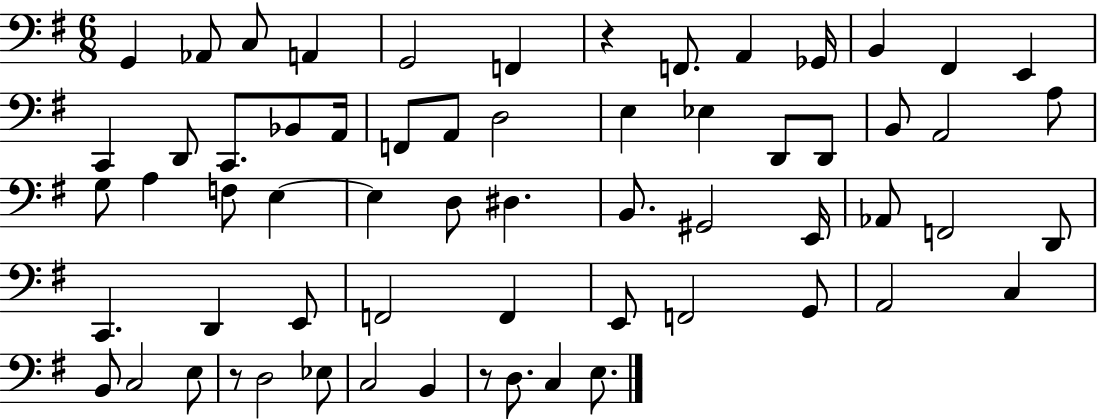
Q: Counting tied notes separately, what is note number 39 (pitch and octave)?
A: F2